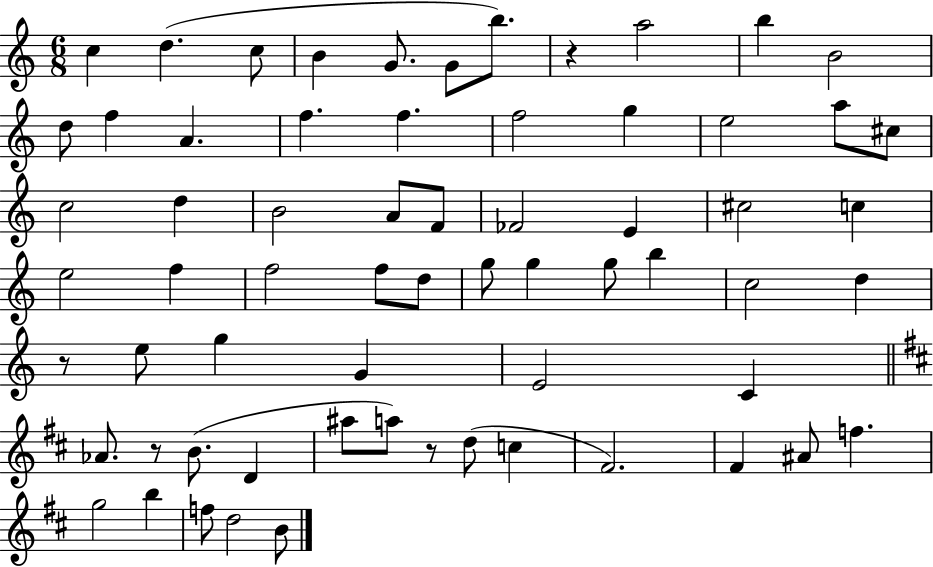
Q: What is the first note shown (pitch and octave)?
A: C5